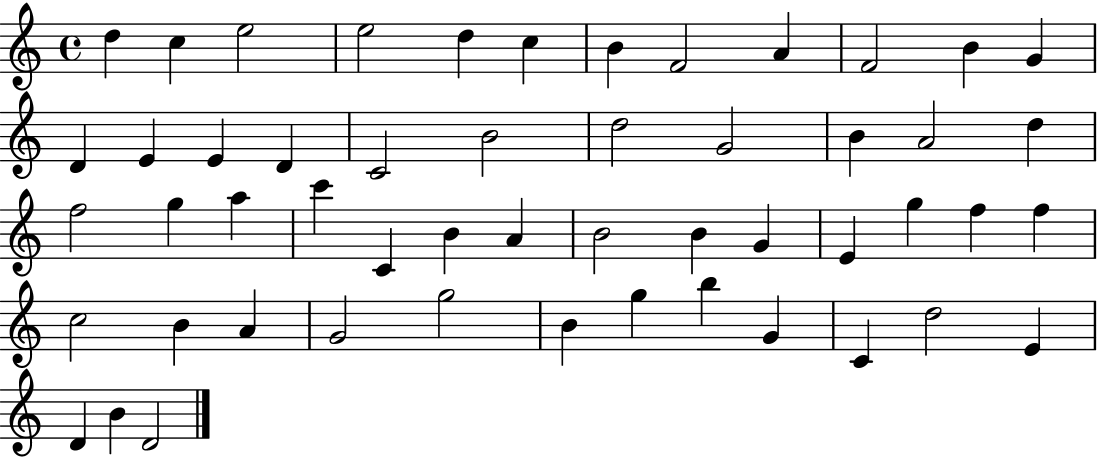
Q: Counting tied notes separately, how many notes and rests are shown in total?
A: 52